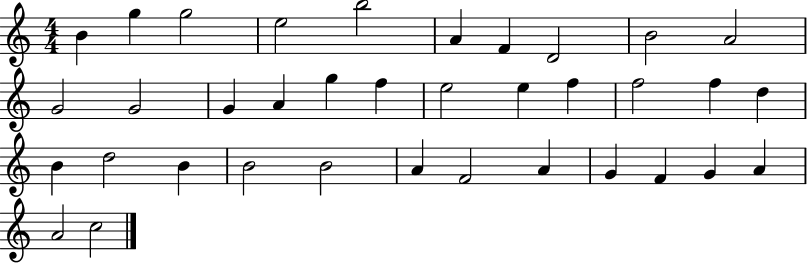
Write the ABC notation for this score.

X:1
T:
M:4/4
L:1/8
K:C
B2 g2 g4 | e4 b4 | A2 F2 D4 | B4 A4 |
G4 G4 | G2 A2 g2 f2 | e4 e2 f2 | f4 f2 d2 |
B2 d4 B2 | B4 B4 | A2 F4 A2 | G2 F2 G2 A2 |
A4 c4 |]